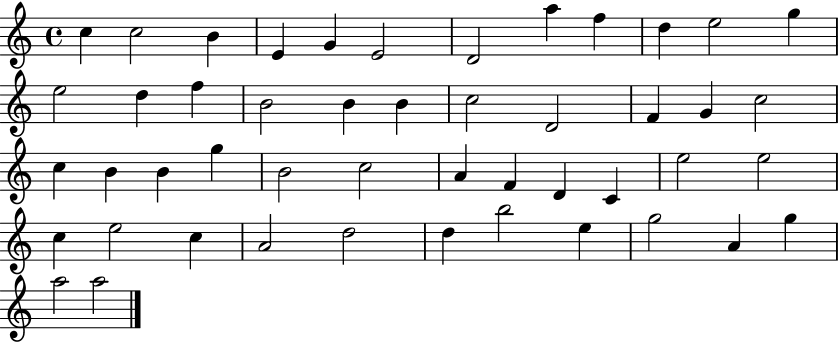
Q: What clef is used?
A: treble